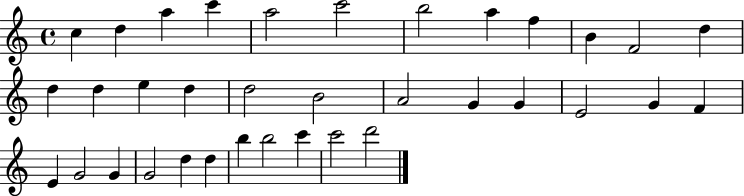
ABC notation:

X:1
T:
M:C
L:1/8
K:C
c2 d2 a2 c'2 | a4 c'4 | b4 a2 f2 | B2 F4 d2 |
d2 d2 e2 d2 | d4 B4 | A4 G2 G2 | E4 G2 F2 |
E2 G4 G2 | G4 d2 d2 | b2 b4 c'2 | c'4 d'4 |]